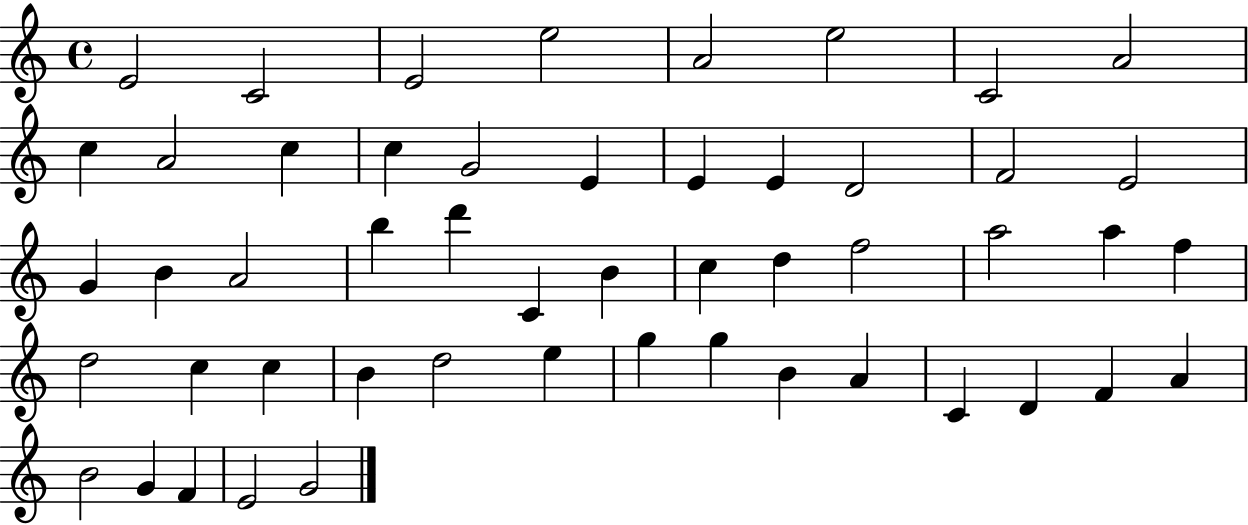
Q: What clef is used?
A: treble